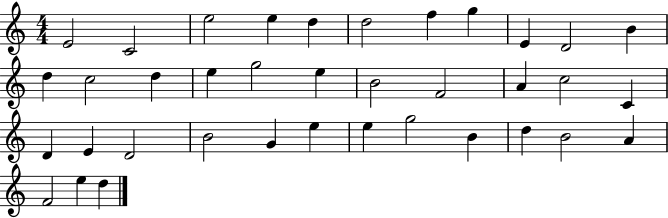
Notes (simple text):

E4/h C4/h E5/h E5/q D5/q D5/h F5/q G5/q E4/q D4/h B4/q D5/q C5/h D5/q E5/q G5/h E5/q B4/h F4/h A4/q C5/h C4/q D4/q E4/q D4/h B4/h G4/q E5/q E5/q G5/h B4/q D5/q B4/h A4/q F4/h E5/q D5/q